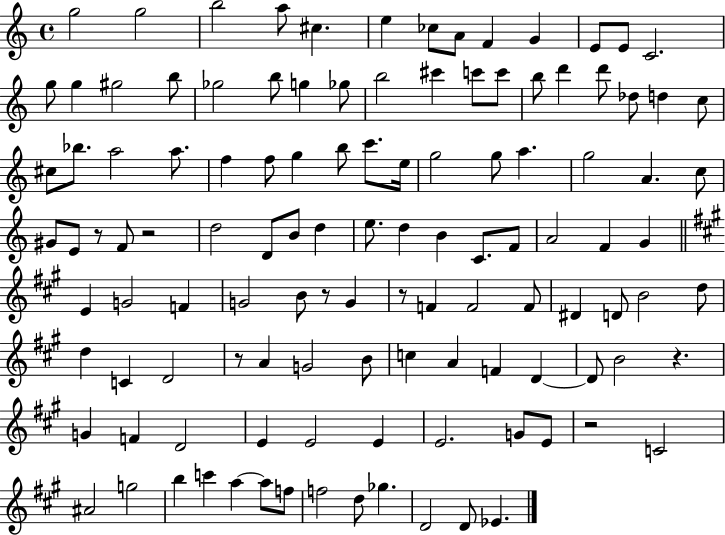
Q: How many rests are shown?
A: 7